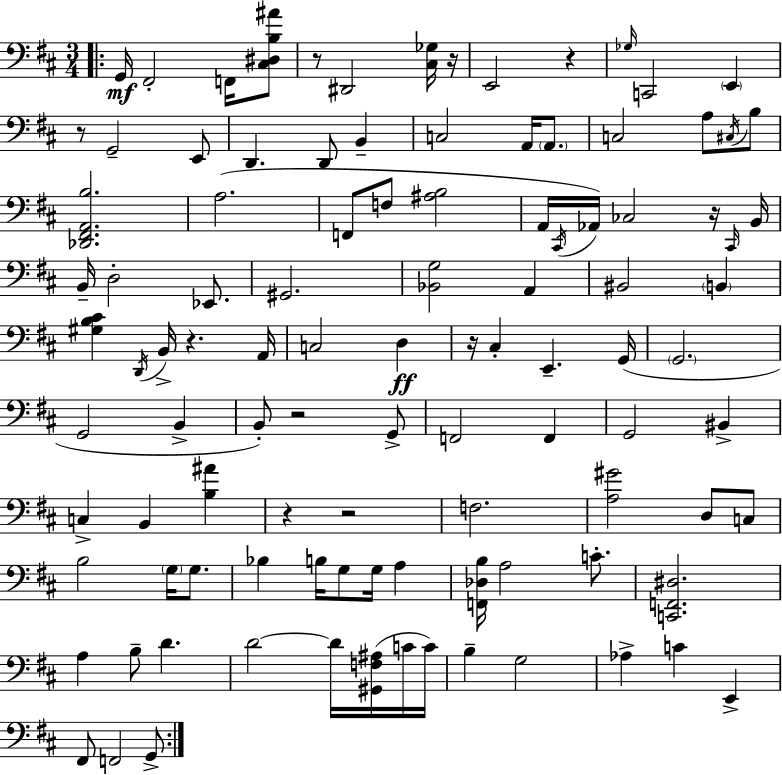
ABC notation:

X:1
T:
M:3/4
L:1/8
K:D clef=bass
|: !mf!G,,/2 .F,,4 =F,,/2 [C,^D,B,^A] | z ^D,,4 [C,_G,]/2 z/2 | E,,4 z2 | {_G,/2} =C,,4 E,,2 |
z !tenuto!G,,4 E,, | D,,3 D,, !tenuto!B,,2 | =C,4 A,,/2 A,,3/2 | =C,4 A, {/^C,/2} B, |
[_D,,F,,A,,B,]6 | (A,6 | =F,, =F, [^A,B,]4 | A,,/2 {/C,,/2} _A,,/2) _C,4 z/2 {^C,,/2} B,,/2 |
!tenuto!B,,/2 .D,4 _E,,3/2 | ^G,,6 | [_B,,G,]4 A,,2 | ^B,,4 =B,,2 |
[^G,B,C]2 {/D,,/2} !accent!B,,/2 z3 A,,/2 | =C,4 !ff!D,2 | z/2 .C,2 !tenuto!E,,3 (G,,/2 | G,,6 |
G,,4 !accent!B,,2 | .B,,) z4 !accent!G,, | =F,,4 =F,,2 | G,,4 !accent!^B,,2 |
!accent!=C,2 B,,2 [B,^A]2 | z2 z4 | =F,6 | [A,^G]4 D, =C, |
B,4 G,/2 G,3/2 | _B,2 =B,/2 G, G,/2 A,2 | [=F,,_D,B,]/2 A,4 .=C3/2 | [=C,,=F,,^D,]6 |
A,2 !tenuto!B, D3 | D4- D/2 ([^G,,=F,^A,]/2 =C/2 =C/2) | !tenuto!B,2 G,4 | !accent!_A,2 =C2 !accent!E,,2 |
F,, =F,,4 !accent!G,, :|